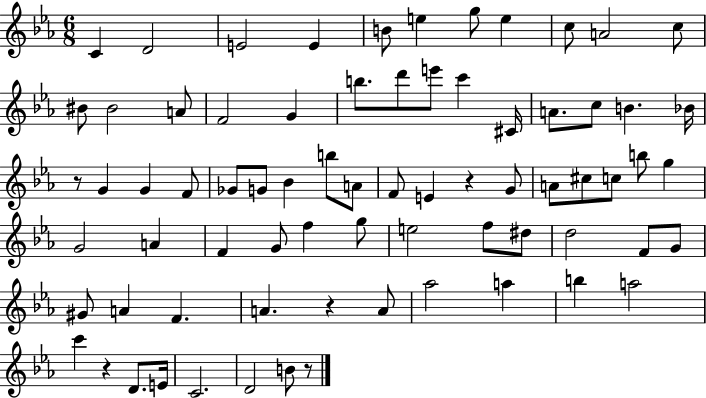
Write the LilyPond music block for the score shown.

{
  \clef treble
  \numericTimeSignature
  \time 6/8
  \key ees \major
  c'4 d'2 | e'2 e'4 | b'8 e''4 g''8 e''4 | c''8 a'2 c''8 | \break bis'8 bis'2 a'8 | f'2 g'4 | b''8. d'''8 e'''8 c'''4 cis'16 | a'8. c''8 b'4. bes'16 | \break r8 g'4 g'4 f'8 | ges'8 g'8 bes'4 b''8 a'8 | f'8 e'4 r4 g'8 | a'8 cis''8 c''8 b''8 g''4 | \break g'2 a'4 | f'4 g'8 f''4 g''8 | e''2 f''8 dis''8 | d''2 f'8 g'8 | \break gis'8 a'4 f'4. | a'4. r4 a'8 | aes''2 a''4 | b''4 a''2 | \break c'''4 r4 d'8. e'16 | c'2. | d'2 b'8 r8 | \bar "|."
}